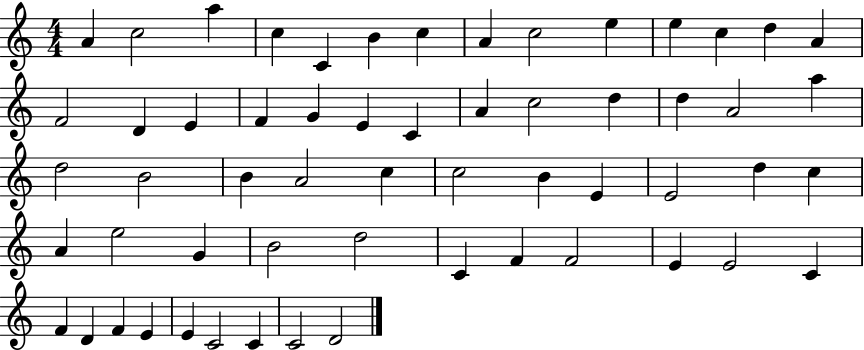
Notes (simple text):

A4/q C5/h A5/q C5/q C4/q B4/q C5/q A4/q C5/h E5/q E5/q C5/q D5/q A4/q F4/h D4/q E4/q F4/q G4/q E4/q C4/q A4/q C5/h D5/q D5/q A4/h A5/q D5/h B4/h B4/q A4/h C5/q C5/h B4/q E4/q E4/h D5/q C5/q A4/q E5/h G4/q B4/h D5/h C4/q F4/q F4/h E4/q E4/h C4/q F4/q D4/q F4/q E4/q E4/q C4/h C4/q C4/h D4/h